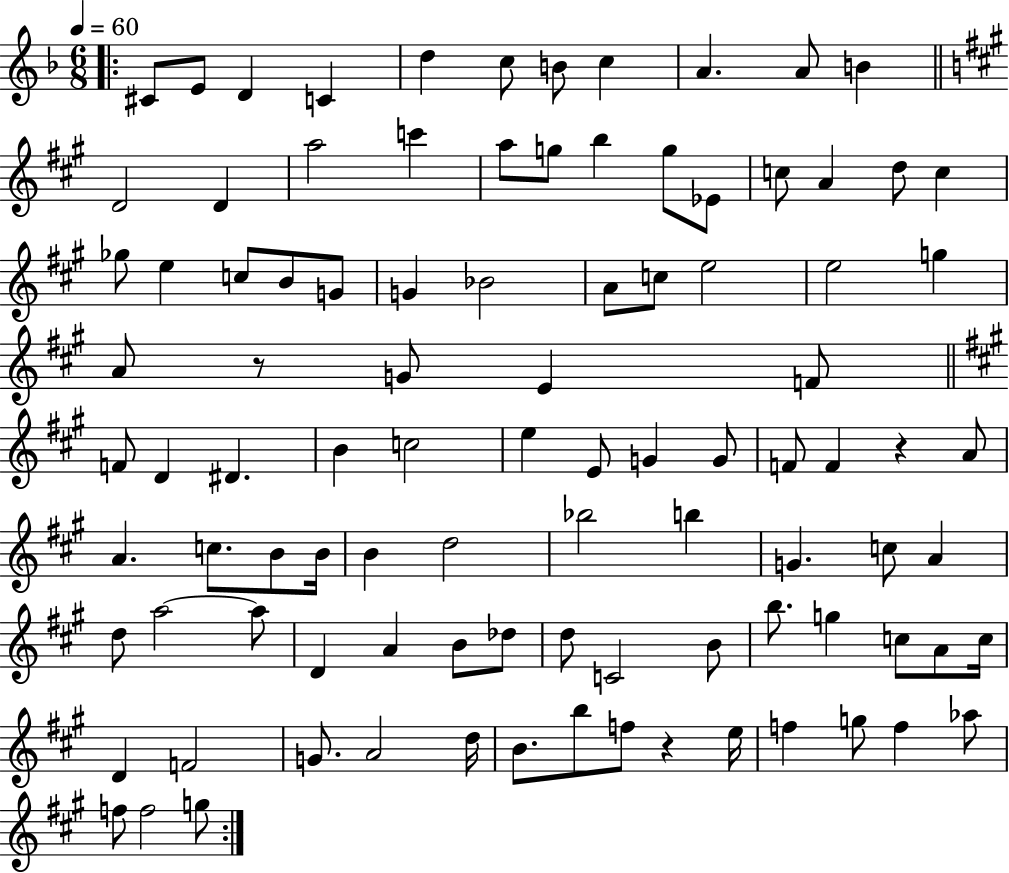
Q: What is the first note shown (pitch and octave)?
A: C#4